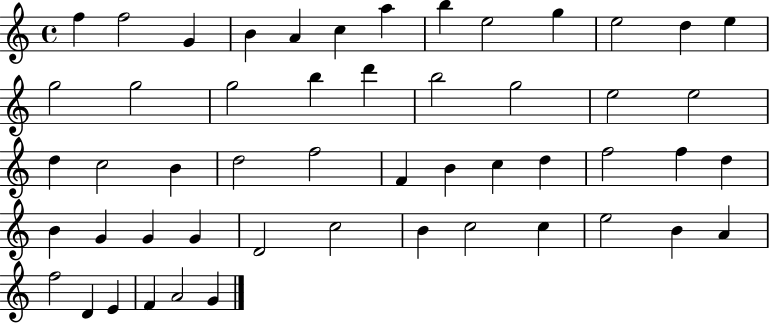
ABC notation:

X:1
T:
M:C
L:1/8
K:C
f2 f4 G2 | B2 A2 c2 a2 | b2 e4 g2 | e4 d2 e2 |
g4 g4 | g4 b2 d'2 | b4 g4 | e4 e4 |
d2 c4 B2 | d4 f4 | F2 B2 c2 d2 | f4 f2 d2 |
B2 G2 G2 G2 | D4 c4 | B2 c4 c2 | e4 B2 A2 |
f4 D2 E2 | F2 A4 G2 |]